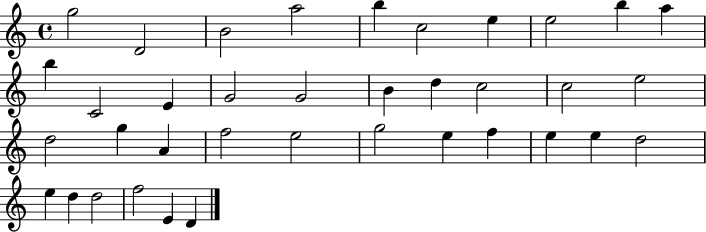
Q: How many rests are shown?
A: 0